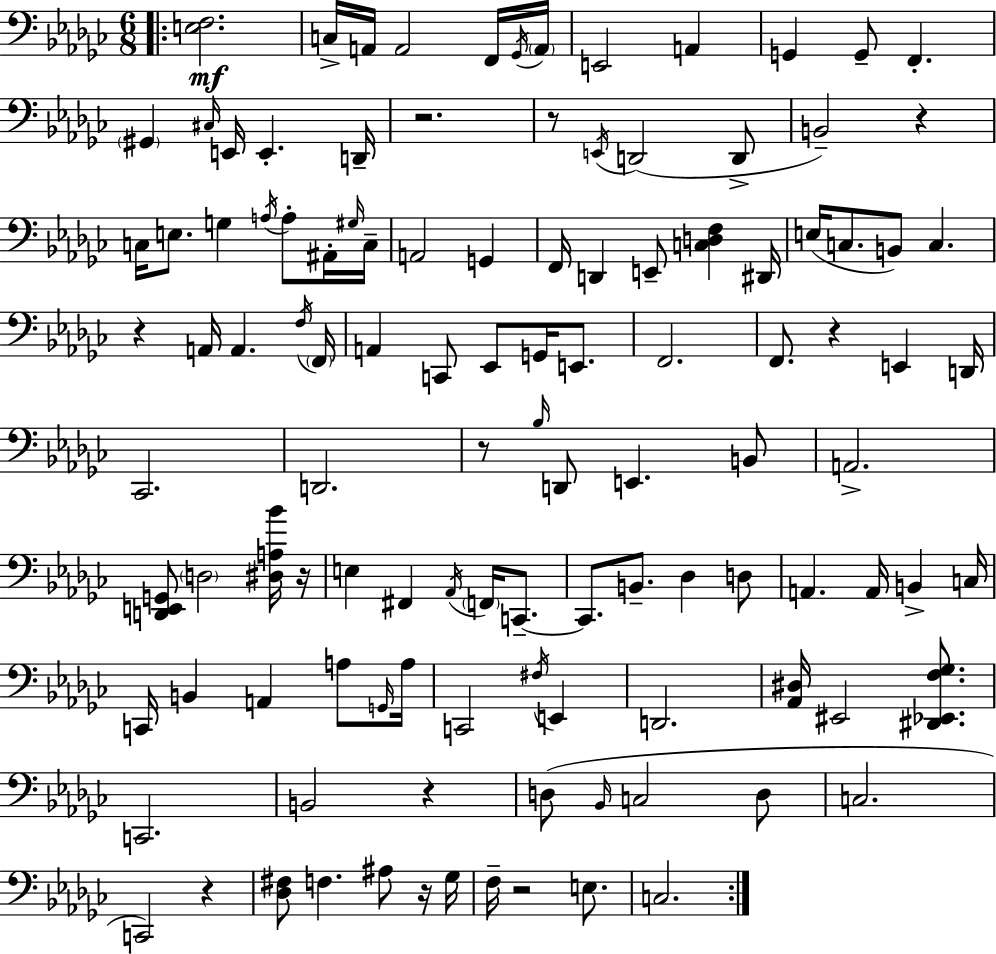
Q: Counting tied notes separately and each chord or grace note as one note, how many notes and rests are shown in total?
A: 115